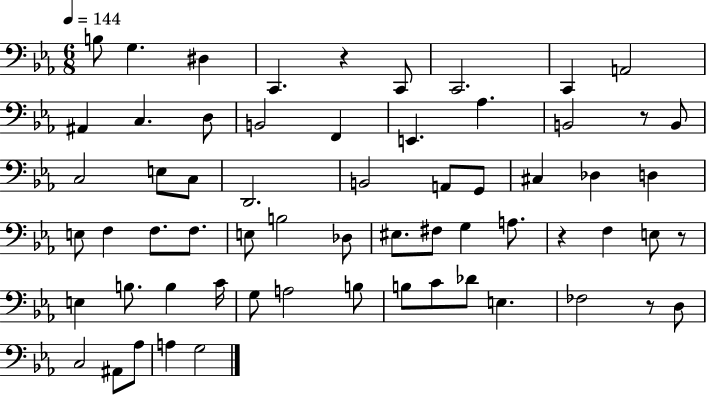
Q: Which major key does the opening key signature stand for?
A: Eb major